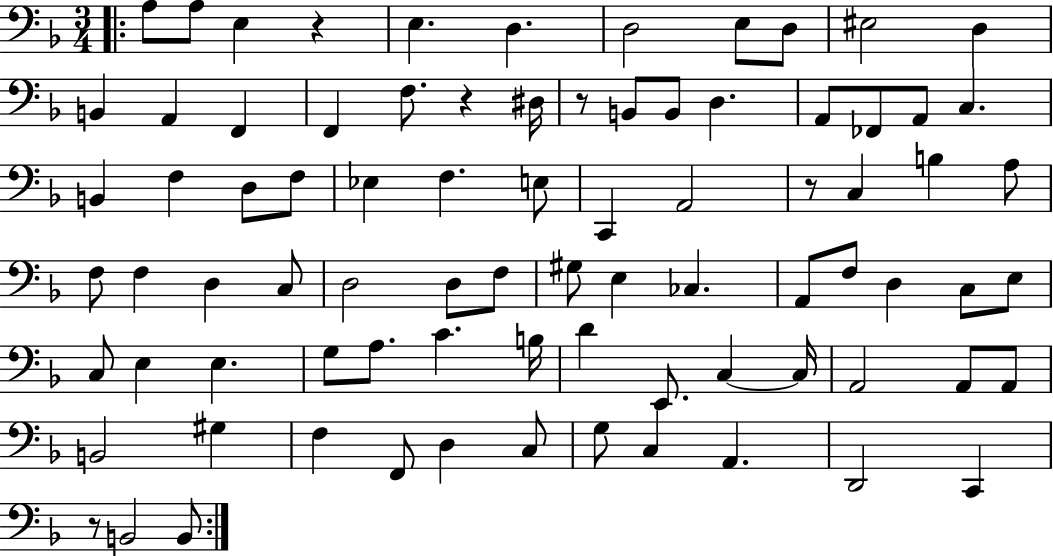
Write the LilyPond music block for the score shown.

{
  \clef bass
  \numericTimeSignature
  \time 3/4
  \key f \major
  \repeat volta 2 { \bar ".|:" a8 a8 e4 r4 | e4. d4. | d2 e8 d8 | eis2 d4 | \break b,4 a,4 f,4 | f,4 f8. r4 dis16 | r8 b,8 b,8 d4. | a,8 fes,8 a,8 c4. | \break b,4 f4 d8 f8 | ees4 f4. e8 | c,4 a,2 | r8 c4 b4 a8 | \break f8 f4 d4 c8 | d2 d8 f8 | gis8 e4 ces4. | a,8 f8 d4 c8 e8 | \break c8 e4 e4. | g8 a8. c'4. b16 | d'4 e,8. c4~ c16 | a,2 a,8 a,8 | \break b,2 gis4 | f4 f,8 d4 c8 | g8 c4 a,4. | d,2 c,4 | \break r8 b,2 b,8 | }
}